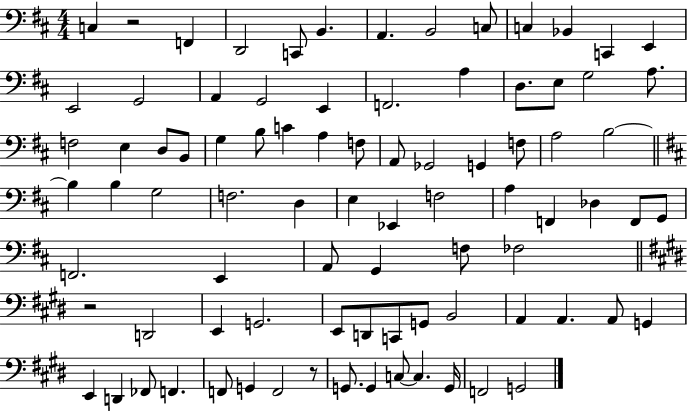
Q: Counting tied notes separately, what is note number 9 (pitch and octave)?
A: C3